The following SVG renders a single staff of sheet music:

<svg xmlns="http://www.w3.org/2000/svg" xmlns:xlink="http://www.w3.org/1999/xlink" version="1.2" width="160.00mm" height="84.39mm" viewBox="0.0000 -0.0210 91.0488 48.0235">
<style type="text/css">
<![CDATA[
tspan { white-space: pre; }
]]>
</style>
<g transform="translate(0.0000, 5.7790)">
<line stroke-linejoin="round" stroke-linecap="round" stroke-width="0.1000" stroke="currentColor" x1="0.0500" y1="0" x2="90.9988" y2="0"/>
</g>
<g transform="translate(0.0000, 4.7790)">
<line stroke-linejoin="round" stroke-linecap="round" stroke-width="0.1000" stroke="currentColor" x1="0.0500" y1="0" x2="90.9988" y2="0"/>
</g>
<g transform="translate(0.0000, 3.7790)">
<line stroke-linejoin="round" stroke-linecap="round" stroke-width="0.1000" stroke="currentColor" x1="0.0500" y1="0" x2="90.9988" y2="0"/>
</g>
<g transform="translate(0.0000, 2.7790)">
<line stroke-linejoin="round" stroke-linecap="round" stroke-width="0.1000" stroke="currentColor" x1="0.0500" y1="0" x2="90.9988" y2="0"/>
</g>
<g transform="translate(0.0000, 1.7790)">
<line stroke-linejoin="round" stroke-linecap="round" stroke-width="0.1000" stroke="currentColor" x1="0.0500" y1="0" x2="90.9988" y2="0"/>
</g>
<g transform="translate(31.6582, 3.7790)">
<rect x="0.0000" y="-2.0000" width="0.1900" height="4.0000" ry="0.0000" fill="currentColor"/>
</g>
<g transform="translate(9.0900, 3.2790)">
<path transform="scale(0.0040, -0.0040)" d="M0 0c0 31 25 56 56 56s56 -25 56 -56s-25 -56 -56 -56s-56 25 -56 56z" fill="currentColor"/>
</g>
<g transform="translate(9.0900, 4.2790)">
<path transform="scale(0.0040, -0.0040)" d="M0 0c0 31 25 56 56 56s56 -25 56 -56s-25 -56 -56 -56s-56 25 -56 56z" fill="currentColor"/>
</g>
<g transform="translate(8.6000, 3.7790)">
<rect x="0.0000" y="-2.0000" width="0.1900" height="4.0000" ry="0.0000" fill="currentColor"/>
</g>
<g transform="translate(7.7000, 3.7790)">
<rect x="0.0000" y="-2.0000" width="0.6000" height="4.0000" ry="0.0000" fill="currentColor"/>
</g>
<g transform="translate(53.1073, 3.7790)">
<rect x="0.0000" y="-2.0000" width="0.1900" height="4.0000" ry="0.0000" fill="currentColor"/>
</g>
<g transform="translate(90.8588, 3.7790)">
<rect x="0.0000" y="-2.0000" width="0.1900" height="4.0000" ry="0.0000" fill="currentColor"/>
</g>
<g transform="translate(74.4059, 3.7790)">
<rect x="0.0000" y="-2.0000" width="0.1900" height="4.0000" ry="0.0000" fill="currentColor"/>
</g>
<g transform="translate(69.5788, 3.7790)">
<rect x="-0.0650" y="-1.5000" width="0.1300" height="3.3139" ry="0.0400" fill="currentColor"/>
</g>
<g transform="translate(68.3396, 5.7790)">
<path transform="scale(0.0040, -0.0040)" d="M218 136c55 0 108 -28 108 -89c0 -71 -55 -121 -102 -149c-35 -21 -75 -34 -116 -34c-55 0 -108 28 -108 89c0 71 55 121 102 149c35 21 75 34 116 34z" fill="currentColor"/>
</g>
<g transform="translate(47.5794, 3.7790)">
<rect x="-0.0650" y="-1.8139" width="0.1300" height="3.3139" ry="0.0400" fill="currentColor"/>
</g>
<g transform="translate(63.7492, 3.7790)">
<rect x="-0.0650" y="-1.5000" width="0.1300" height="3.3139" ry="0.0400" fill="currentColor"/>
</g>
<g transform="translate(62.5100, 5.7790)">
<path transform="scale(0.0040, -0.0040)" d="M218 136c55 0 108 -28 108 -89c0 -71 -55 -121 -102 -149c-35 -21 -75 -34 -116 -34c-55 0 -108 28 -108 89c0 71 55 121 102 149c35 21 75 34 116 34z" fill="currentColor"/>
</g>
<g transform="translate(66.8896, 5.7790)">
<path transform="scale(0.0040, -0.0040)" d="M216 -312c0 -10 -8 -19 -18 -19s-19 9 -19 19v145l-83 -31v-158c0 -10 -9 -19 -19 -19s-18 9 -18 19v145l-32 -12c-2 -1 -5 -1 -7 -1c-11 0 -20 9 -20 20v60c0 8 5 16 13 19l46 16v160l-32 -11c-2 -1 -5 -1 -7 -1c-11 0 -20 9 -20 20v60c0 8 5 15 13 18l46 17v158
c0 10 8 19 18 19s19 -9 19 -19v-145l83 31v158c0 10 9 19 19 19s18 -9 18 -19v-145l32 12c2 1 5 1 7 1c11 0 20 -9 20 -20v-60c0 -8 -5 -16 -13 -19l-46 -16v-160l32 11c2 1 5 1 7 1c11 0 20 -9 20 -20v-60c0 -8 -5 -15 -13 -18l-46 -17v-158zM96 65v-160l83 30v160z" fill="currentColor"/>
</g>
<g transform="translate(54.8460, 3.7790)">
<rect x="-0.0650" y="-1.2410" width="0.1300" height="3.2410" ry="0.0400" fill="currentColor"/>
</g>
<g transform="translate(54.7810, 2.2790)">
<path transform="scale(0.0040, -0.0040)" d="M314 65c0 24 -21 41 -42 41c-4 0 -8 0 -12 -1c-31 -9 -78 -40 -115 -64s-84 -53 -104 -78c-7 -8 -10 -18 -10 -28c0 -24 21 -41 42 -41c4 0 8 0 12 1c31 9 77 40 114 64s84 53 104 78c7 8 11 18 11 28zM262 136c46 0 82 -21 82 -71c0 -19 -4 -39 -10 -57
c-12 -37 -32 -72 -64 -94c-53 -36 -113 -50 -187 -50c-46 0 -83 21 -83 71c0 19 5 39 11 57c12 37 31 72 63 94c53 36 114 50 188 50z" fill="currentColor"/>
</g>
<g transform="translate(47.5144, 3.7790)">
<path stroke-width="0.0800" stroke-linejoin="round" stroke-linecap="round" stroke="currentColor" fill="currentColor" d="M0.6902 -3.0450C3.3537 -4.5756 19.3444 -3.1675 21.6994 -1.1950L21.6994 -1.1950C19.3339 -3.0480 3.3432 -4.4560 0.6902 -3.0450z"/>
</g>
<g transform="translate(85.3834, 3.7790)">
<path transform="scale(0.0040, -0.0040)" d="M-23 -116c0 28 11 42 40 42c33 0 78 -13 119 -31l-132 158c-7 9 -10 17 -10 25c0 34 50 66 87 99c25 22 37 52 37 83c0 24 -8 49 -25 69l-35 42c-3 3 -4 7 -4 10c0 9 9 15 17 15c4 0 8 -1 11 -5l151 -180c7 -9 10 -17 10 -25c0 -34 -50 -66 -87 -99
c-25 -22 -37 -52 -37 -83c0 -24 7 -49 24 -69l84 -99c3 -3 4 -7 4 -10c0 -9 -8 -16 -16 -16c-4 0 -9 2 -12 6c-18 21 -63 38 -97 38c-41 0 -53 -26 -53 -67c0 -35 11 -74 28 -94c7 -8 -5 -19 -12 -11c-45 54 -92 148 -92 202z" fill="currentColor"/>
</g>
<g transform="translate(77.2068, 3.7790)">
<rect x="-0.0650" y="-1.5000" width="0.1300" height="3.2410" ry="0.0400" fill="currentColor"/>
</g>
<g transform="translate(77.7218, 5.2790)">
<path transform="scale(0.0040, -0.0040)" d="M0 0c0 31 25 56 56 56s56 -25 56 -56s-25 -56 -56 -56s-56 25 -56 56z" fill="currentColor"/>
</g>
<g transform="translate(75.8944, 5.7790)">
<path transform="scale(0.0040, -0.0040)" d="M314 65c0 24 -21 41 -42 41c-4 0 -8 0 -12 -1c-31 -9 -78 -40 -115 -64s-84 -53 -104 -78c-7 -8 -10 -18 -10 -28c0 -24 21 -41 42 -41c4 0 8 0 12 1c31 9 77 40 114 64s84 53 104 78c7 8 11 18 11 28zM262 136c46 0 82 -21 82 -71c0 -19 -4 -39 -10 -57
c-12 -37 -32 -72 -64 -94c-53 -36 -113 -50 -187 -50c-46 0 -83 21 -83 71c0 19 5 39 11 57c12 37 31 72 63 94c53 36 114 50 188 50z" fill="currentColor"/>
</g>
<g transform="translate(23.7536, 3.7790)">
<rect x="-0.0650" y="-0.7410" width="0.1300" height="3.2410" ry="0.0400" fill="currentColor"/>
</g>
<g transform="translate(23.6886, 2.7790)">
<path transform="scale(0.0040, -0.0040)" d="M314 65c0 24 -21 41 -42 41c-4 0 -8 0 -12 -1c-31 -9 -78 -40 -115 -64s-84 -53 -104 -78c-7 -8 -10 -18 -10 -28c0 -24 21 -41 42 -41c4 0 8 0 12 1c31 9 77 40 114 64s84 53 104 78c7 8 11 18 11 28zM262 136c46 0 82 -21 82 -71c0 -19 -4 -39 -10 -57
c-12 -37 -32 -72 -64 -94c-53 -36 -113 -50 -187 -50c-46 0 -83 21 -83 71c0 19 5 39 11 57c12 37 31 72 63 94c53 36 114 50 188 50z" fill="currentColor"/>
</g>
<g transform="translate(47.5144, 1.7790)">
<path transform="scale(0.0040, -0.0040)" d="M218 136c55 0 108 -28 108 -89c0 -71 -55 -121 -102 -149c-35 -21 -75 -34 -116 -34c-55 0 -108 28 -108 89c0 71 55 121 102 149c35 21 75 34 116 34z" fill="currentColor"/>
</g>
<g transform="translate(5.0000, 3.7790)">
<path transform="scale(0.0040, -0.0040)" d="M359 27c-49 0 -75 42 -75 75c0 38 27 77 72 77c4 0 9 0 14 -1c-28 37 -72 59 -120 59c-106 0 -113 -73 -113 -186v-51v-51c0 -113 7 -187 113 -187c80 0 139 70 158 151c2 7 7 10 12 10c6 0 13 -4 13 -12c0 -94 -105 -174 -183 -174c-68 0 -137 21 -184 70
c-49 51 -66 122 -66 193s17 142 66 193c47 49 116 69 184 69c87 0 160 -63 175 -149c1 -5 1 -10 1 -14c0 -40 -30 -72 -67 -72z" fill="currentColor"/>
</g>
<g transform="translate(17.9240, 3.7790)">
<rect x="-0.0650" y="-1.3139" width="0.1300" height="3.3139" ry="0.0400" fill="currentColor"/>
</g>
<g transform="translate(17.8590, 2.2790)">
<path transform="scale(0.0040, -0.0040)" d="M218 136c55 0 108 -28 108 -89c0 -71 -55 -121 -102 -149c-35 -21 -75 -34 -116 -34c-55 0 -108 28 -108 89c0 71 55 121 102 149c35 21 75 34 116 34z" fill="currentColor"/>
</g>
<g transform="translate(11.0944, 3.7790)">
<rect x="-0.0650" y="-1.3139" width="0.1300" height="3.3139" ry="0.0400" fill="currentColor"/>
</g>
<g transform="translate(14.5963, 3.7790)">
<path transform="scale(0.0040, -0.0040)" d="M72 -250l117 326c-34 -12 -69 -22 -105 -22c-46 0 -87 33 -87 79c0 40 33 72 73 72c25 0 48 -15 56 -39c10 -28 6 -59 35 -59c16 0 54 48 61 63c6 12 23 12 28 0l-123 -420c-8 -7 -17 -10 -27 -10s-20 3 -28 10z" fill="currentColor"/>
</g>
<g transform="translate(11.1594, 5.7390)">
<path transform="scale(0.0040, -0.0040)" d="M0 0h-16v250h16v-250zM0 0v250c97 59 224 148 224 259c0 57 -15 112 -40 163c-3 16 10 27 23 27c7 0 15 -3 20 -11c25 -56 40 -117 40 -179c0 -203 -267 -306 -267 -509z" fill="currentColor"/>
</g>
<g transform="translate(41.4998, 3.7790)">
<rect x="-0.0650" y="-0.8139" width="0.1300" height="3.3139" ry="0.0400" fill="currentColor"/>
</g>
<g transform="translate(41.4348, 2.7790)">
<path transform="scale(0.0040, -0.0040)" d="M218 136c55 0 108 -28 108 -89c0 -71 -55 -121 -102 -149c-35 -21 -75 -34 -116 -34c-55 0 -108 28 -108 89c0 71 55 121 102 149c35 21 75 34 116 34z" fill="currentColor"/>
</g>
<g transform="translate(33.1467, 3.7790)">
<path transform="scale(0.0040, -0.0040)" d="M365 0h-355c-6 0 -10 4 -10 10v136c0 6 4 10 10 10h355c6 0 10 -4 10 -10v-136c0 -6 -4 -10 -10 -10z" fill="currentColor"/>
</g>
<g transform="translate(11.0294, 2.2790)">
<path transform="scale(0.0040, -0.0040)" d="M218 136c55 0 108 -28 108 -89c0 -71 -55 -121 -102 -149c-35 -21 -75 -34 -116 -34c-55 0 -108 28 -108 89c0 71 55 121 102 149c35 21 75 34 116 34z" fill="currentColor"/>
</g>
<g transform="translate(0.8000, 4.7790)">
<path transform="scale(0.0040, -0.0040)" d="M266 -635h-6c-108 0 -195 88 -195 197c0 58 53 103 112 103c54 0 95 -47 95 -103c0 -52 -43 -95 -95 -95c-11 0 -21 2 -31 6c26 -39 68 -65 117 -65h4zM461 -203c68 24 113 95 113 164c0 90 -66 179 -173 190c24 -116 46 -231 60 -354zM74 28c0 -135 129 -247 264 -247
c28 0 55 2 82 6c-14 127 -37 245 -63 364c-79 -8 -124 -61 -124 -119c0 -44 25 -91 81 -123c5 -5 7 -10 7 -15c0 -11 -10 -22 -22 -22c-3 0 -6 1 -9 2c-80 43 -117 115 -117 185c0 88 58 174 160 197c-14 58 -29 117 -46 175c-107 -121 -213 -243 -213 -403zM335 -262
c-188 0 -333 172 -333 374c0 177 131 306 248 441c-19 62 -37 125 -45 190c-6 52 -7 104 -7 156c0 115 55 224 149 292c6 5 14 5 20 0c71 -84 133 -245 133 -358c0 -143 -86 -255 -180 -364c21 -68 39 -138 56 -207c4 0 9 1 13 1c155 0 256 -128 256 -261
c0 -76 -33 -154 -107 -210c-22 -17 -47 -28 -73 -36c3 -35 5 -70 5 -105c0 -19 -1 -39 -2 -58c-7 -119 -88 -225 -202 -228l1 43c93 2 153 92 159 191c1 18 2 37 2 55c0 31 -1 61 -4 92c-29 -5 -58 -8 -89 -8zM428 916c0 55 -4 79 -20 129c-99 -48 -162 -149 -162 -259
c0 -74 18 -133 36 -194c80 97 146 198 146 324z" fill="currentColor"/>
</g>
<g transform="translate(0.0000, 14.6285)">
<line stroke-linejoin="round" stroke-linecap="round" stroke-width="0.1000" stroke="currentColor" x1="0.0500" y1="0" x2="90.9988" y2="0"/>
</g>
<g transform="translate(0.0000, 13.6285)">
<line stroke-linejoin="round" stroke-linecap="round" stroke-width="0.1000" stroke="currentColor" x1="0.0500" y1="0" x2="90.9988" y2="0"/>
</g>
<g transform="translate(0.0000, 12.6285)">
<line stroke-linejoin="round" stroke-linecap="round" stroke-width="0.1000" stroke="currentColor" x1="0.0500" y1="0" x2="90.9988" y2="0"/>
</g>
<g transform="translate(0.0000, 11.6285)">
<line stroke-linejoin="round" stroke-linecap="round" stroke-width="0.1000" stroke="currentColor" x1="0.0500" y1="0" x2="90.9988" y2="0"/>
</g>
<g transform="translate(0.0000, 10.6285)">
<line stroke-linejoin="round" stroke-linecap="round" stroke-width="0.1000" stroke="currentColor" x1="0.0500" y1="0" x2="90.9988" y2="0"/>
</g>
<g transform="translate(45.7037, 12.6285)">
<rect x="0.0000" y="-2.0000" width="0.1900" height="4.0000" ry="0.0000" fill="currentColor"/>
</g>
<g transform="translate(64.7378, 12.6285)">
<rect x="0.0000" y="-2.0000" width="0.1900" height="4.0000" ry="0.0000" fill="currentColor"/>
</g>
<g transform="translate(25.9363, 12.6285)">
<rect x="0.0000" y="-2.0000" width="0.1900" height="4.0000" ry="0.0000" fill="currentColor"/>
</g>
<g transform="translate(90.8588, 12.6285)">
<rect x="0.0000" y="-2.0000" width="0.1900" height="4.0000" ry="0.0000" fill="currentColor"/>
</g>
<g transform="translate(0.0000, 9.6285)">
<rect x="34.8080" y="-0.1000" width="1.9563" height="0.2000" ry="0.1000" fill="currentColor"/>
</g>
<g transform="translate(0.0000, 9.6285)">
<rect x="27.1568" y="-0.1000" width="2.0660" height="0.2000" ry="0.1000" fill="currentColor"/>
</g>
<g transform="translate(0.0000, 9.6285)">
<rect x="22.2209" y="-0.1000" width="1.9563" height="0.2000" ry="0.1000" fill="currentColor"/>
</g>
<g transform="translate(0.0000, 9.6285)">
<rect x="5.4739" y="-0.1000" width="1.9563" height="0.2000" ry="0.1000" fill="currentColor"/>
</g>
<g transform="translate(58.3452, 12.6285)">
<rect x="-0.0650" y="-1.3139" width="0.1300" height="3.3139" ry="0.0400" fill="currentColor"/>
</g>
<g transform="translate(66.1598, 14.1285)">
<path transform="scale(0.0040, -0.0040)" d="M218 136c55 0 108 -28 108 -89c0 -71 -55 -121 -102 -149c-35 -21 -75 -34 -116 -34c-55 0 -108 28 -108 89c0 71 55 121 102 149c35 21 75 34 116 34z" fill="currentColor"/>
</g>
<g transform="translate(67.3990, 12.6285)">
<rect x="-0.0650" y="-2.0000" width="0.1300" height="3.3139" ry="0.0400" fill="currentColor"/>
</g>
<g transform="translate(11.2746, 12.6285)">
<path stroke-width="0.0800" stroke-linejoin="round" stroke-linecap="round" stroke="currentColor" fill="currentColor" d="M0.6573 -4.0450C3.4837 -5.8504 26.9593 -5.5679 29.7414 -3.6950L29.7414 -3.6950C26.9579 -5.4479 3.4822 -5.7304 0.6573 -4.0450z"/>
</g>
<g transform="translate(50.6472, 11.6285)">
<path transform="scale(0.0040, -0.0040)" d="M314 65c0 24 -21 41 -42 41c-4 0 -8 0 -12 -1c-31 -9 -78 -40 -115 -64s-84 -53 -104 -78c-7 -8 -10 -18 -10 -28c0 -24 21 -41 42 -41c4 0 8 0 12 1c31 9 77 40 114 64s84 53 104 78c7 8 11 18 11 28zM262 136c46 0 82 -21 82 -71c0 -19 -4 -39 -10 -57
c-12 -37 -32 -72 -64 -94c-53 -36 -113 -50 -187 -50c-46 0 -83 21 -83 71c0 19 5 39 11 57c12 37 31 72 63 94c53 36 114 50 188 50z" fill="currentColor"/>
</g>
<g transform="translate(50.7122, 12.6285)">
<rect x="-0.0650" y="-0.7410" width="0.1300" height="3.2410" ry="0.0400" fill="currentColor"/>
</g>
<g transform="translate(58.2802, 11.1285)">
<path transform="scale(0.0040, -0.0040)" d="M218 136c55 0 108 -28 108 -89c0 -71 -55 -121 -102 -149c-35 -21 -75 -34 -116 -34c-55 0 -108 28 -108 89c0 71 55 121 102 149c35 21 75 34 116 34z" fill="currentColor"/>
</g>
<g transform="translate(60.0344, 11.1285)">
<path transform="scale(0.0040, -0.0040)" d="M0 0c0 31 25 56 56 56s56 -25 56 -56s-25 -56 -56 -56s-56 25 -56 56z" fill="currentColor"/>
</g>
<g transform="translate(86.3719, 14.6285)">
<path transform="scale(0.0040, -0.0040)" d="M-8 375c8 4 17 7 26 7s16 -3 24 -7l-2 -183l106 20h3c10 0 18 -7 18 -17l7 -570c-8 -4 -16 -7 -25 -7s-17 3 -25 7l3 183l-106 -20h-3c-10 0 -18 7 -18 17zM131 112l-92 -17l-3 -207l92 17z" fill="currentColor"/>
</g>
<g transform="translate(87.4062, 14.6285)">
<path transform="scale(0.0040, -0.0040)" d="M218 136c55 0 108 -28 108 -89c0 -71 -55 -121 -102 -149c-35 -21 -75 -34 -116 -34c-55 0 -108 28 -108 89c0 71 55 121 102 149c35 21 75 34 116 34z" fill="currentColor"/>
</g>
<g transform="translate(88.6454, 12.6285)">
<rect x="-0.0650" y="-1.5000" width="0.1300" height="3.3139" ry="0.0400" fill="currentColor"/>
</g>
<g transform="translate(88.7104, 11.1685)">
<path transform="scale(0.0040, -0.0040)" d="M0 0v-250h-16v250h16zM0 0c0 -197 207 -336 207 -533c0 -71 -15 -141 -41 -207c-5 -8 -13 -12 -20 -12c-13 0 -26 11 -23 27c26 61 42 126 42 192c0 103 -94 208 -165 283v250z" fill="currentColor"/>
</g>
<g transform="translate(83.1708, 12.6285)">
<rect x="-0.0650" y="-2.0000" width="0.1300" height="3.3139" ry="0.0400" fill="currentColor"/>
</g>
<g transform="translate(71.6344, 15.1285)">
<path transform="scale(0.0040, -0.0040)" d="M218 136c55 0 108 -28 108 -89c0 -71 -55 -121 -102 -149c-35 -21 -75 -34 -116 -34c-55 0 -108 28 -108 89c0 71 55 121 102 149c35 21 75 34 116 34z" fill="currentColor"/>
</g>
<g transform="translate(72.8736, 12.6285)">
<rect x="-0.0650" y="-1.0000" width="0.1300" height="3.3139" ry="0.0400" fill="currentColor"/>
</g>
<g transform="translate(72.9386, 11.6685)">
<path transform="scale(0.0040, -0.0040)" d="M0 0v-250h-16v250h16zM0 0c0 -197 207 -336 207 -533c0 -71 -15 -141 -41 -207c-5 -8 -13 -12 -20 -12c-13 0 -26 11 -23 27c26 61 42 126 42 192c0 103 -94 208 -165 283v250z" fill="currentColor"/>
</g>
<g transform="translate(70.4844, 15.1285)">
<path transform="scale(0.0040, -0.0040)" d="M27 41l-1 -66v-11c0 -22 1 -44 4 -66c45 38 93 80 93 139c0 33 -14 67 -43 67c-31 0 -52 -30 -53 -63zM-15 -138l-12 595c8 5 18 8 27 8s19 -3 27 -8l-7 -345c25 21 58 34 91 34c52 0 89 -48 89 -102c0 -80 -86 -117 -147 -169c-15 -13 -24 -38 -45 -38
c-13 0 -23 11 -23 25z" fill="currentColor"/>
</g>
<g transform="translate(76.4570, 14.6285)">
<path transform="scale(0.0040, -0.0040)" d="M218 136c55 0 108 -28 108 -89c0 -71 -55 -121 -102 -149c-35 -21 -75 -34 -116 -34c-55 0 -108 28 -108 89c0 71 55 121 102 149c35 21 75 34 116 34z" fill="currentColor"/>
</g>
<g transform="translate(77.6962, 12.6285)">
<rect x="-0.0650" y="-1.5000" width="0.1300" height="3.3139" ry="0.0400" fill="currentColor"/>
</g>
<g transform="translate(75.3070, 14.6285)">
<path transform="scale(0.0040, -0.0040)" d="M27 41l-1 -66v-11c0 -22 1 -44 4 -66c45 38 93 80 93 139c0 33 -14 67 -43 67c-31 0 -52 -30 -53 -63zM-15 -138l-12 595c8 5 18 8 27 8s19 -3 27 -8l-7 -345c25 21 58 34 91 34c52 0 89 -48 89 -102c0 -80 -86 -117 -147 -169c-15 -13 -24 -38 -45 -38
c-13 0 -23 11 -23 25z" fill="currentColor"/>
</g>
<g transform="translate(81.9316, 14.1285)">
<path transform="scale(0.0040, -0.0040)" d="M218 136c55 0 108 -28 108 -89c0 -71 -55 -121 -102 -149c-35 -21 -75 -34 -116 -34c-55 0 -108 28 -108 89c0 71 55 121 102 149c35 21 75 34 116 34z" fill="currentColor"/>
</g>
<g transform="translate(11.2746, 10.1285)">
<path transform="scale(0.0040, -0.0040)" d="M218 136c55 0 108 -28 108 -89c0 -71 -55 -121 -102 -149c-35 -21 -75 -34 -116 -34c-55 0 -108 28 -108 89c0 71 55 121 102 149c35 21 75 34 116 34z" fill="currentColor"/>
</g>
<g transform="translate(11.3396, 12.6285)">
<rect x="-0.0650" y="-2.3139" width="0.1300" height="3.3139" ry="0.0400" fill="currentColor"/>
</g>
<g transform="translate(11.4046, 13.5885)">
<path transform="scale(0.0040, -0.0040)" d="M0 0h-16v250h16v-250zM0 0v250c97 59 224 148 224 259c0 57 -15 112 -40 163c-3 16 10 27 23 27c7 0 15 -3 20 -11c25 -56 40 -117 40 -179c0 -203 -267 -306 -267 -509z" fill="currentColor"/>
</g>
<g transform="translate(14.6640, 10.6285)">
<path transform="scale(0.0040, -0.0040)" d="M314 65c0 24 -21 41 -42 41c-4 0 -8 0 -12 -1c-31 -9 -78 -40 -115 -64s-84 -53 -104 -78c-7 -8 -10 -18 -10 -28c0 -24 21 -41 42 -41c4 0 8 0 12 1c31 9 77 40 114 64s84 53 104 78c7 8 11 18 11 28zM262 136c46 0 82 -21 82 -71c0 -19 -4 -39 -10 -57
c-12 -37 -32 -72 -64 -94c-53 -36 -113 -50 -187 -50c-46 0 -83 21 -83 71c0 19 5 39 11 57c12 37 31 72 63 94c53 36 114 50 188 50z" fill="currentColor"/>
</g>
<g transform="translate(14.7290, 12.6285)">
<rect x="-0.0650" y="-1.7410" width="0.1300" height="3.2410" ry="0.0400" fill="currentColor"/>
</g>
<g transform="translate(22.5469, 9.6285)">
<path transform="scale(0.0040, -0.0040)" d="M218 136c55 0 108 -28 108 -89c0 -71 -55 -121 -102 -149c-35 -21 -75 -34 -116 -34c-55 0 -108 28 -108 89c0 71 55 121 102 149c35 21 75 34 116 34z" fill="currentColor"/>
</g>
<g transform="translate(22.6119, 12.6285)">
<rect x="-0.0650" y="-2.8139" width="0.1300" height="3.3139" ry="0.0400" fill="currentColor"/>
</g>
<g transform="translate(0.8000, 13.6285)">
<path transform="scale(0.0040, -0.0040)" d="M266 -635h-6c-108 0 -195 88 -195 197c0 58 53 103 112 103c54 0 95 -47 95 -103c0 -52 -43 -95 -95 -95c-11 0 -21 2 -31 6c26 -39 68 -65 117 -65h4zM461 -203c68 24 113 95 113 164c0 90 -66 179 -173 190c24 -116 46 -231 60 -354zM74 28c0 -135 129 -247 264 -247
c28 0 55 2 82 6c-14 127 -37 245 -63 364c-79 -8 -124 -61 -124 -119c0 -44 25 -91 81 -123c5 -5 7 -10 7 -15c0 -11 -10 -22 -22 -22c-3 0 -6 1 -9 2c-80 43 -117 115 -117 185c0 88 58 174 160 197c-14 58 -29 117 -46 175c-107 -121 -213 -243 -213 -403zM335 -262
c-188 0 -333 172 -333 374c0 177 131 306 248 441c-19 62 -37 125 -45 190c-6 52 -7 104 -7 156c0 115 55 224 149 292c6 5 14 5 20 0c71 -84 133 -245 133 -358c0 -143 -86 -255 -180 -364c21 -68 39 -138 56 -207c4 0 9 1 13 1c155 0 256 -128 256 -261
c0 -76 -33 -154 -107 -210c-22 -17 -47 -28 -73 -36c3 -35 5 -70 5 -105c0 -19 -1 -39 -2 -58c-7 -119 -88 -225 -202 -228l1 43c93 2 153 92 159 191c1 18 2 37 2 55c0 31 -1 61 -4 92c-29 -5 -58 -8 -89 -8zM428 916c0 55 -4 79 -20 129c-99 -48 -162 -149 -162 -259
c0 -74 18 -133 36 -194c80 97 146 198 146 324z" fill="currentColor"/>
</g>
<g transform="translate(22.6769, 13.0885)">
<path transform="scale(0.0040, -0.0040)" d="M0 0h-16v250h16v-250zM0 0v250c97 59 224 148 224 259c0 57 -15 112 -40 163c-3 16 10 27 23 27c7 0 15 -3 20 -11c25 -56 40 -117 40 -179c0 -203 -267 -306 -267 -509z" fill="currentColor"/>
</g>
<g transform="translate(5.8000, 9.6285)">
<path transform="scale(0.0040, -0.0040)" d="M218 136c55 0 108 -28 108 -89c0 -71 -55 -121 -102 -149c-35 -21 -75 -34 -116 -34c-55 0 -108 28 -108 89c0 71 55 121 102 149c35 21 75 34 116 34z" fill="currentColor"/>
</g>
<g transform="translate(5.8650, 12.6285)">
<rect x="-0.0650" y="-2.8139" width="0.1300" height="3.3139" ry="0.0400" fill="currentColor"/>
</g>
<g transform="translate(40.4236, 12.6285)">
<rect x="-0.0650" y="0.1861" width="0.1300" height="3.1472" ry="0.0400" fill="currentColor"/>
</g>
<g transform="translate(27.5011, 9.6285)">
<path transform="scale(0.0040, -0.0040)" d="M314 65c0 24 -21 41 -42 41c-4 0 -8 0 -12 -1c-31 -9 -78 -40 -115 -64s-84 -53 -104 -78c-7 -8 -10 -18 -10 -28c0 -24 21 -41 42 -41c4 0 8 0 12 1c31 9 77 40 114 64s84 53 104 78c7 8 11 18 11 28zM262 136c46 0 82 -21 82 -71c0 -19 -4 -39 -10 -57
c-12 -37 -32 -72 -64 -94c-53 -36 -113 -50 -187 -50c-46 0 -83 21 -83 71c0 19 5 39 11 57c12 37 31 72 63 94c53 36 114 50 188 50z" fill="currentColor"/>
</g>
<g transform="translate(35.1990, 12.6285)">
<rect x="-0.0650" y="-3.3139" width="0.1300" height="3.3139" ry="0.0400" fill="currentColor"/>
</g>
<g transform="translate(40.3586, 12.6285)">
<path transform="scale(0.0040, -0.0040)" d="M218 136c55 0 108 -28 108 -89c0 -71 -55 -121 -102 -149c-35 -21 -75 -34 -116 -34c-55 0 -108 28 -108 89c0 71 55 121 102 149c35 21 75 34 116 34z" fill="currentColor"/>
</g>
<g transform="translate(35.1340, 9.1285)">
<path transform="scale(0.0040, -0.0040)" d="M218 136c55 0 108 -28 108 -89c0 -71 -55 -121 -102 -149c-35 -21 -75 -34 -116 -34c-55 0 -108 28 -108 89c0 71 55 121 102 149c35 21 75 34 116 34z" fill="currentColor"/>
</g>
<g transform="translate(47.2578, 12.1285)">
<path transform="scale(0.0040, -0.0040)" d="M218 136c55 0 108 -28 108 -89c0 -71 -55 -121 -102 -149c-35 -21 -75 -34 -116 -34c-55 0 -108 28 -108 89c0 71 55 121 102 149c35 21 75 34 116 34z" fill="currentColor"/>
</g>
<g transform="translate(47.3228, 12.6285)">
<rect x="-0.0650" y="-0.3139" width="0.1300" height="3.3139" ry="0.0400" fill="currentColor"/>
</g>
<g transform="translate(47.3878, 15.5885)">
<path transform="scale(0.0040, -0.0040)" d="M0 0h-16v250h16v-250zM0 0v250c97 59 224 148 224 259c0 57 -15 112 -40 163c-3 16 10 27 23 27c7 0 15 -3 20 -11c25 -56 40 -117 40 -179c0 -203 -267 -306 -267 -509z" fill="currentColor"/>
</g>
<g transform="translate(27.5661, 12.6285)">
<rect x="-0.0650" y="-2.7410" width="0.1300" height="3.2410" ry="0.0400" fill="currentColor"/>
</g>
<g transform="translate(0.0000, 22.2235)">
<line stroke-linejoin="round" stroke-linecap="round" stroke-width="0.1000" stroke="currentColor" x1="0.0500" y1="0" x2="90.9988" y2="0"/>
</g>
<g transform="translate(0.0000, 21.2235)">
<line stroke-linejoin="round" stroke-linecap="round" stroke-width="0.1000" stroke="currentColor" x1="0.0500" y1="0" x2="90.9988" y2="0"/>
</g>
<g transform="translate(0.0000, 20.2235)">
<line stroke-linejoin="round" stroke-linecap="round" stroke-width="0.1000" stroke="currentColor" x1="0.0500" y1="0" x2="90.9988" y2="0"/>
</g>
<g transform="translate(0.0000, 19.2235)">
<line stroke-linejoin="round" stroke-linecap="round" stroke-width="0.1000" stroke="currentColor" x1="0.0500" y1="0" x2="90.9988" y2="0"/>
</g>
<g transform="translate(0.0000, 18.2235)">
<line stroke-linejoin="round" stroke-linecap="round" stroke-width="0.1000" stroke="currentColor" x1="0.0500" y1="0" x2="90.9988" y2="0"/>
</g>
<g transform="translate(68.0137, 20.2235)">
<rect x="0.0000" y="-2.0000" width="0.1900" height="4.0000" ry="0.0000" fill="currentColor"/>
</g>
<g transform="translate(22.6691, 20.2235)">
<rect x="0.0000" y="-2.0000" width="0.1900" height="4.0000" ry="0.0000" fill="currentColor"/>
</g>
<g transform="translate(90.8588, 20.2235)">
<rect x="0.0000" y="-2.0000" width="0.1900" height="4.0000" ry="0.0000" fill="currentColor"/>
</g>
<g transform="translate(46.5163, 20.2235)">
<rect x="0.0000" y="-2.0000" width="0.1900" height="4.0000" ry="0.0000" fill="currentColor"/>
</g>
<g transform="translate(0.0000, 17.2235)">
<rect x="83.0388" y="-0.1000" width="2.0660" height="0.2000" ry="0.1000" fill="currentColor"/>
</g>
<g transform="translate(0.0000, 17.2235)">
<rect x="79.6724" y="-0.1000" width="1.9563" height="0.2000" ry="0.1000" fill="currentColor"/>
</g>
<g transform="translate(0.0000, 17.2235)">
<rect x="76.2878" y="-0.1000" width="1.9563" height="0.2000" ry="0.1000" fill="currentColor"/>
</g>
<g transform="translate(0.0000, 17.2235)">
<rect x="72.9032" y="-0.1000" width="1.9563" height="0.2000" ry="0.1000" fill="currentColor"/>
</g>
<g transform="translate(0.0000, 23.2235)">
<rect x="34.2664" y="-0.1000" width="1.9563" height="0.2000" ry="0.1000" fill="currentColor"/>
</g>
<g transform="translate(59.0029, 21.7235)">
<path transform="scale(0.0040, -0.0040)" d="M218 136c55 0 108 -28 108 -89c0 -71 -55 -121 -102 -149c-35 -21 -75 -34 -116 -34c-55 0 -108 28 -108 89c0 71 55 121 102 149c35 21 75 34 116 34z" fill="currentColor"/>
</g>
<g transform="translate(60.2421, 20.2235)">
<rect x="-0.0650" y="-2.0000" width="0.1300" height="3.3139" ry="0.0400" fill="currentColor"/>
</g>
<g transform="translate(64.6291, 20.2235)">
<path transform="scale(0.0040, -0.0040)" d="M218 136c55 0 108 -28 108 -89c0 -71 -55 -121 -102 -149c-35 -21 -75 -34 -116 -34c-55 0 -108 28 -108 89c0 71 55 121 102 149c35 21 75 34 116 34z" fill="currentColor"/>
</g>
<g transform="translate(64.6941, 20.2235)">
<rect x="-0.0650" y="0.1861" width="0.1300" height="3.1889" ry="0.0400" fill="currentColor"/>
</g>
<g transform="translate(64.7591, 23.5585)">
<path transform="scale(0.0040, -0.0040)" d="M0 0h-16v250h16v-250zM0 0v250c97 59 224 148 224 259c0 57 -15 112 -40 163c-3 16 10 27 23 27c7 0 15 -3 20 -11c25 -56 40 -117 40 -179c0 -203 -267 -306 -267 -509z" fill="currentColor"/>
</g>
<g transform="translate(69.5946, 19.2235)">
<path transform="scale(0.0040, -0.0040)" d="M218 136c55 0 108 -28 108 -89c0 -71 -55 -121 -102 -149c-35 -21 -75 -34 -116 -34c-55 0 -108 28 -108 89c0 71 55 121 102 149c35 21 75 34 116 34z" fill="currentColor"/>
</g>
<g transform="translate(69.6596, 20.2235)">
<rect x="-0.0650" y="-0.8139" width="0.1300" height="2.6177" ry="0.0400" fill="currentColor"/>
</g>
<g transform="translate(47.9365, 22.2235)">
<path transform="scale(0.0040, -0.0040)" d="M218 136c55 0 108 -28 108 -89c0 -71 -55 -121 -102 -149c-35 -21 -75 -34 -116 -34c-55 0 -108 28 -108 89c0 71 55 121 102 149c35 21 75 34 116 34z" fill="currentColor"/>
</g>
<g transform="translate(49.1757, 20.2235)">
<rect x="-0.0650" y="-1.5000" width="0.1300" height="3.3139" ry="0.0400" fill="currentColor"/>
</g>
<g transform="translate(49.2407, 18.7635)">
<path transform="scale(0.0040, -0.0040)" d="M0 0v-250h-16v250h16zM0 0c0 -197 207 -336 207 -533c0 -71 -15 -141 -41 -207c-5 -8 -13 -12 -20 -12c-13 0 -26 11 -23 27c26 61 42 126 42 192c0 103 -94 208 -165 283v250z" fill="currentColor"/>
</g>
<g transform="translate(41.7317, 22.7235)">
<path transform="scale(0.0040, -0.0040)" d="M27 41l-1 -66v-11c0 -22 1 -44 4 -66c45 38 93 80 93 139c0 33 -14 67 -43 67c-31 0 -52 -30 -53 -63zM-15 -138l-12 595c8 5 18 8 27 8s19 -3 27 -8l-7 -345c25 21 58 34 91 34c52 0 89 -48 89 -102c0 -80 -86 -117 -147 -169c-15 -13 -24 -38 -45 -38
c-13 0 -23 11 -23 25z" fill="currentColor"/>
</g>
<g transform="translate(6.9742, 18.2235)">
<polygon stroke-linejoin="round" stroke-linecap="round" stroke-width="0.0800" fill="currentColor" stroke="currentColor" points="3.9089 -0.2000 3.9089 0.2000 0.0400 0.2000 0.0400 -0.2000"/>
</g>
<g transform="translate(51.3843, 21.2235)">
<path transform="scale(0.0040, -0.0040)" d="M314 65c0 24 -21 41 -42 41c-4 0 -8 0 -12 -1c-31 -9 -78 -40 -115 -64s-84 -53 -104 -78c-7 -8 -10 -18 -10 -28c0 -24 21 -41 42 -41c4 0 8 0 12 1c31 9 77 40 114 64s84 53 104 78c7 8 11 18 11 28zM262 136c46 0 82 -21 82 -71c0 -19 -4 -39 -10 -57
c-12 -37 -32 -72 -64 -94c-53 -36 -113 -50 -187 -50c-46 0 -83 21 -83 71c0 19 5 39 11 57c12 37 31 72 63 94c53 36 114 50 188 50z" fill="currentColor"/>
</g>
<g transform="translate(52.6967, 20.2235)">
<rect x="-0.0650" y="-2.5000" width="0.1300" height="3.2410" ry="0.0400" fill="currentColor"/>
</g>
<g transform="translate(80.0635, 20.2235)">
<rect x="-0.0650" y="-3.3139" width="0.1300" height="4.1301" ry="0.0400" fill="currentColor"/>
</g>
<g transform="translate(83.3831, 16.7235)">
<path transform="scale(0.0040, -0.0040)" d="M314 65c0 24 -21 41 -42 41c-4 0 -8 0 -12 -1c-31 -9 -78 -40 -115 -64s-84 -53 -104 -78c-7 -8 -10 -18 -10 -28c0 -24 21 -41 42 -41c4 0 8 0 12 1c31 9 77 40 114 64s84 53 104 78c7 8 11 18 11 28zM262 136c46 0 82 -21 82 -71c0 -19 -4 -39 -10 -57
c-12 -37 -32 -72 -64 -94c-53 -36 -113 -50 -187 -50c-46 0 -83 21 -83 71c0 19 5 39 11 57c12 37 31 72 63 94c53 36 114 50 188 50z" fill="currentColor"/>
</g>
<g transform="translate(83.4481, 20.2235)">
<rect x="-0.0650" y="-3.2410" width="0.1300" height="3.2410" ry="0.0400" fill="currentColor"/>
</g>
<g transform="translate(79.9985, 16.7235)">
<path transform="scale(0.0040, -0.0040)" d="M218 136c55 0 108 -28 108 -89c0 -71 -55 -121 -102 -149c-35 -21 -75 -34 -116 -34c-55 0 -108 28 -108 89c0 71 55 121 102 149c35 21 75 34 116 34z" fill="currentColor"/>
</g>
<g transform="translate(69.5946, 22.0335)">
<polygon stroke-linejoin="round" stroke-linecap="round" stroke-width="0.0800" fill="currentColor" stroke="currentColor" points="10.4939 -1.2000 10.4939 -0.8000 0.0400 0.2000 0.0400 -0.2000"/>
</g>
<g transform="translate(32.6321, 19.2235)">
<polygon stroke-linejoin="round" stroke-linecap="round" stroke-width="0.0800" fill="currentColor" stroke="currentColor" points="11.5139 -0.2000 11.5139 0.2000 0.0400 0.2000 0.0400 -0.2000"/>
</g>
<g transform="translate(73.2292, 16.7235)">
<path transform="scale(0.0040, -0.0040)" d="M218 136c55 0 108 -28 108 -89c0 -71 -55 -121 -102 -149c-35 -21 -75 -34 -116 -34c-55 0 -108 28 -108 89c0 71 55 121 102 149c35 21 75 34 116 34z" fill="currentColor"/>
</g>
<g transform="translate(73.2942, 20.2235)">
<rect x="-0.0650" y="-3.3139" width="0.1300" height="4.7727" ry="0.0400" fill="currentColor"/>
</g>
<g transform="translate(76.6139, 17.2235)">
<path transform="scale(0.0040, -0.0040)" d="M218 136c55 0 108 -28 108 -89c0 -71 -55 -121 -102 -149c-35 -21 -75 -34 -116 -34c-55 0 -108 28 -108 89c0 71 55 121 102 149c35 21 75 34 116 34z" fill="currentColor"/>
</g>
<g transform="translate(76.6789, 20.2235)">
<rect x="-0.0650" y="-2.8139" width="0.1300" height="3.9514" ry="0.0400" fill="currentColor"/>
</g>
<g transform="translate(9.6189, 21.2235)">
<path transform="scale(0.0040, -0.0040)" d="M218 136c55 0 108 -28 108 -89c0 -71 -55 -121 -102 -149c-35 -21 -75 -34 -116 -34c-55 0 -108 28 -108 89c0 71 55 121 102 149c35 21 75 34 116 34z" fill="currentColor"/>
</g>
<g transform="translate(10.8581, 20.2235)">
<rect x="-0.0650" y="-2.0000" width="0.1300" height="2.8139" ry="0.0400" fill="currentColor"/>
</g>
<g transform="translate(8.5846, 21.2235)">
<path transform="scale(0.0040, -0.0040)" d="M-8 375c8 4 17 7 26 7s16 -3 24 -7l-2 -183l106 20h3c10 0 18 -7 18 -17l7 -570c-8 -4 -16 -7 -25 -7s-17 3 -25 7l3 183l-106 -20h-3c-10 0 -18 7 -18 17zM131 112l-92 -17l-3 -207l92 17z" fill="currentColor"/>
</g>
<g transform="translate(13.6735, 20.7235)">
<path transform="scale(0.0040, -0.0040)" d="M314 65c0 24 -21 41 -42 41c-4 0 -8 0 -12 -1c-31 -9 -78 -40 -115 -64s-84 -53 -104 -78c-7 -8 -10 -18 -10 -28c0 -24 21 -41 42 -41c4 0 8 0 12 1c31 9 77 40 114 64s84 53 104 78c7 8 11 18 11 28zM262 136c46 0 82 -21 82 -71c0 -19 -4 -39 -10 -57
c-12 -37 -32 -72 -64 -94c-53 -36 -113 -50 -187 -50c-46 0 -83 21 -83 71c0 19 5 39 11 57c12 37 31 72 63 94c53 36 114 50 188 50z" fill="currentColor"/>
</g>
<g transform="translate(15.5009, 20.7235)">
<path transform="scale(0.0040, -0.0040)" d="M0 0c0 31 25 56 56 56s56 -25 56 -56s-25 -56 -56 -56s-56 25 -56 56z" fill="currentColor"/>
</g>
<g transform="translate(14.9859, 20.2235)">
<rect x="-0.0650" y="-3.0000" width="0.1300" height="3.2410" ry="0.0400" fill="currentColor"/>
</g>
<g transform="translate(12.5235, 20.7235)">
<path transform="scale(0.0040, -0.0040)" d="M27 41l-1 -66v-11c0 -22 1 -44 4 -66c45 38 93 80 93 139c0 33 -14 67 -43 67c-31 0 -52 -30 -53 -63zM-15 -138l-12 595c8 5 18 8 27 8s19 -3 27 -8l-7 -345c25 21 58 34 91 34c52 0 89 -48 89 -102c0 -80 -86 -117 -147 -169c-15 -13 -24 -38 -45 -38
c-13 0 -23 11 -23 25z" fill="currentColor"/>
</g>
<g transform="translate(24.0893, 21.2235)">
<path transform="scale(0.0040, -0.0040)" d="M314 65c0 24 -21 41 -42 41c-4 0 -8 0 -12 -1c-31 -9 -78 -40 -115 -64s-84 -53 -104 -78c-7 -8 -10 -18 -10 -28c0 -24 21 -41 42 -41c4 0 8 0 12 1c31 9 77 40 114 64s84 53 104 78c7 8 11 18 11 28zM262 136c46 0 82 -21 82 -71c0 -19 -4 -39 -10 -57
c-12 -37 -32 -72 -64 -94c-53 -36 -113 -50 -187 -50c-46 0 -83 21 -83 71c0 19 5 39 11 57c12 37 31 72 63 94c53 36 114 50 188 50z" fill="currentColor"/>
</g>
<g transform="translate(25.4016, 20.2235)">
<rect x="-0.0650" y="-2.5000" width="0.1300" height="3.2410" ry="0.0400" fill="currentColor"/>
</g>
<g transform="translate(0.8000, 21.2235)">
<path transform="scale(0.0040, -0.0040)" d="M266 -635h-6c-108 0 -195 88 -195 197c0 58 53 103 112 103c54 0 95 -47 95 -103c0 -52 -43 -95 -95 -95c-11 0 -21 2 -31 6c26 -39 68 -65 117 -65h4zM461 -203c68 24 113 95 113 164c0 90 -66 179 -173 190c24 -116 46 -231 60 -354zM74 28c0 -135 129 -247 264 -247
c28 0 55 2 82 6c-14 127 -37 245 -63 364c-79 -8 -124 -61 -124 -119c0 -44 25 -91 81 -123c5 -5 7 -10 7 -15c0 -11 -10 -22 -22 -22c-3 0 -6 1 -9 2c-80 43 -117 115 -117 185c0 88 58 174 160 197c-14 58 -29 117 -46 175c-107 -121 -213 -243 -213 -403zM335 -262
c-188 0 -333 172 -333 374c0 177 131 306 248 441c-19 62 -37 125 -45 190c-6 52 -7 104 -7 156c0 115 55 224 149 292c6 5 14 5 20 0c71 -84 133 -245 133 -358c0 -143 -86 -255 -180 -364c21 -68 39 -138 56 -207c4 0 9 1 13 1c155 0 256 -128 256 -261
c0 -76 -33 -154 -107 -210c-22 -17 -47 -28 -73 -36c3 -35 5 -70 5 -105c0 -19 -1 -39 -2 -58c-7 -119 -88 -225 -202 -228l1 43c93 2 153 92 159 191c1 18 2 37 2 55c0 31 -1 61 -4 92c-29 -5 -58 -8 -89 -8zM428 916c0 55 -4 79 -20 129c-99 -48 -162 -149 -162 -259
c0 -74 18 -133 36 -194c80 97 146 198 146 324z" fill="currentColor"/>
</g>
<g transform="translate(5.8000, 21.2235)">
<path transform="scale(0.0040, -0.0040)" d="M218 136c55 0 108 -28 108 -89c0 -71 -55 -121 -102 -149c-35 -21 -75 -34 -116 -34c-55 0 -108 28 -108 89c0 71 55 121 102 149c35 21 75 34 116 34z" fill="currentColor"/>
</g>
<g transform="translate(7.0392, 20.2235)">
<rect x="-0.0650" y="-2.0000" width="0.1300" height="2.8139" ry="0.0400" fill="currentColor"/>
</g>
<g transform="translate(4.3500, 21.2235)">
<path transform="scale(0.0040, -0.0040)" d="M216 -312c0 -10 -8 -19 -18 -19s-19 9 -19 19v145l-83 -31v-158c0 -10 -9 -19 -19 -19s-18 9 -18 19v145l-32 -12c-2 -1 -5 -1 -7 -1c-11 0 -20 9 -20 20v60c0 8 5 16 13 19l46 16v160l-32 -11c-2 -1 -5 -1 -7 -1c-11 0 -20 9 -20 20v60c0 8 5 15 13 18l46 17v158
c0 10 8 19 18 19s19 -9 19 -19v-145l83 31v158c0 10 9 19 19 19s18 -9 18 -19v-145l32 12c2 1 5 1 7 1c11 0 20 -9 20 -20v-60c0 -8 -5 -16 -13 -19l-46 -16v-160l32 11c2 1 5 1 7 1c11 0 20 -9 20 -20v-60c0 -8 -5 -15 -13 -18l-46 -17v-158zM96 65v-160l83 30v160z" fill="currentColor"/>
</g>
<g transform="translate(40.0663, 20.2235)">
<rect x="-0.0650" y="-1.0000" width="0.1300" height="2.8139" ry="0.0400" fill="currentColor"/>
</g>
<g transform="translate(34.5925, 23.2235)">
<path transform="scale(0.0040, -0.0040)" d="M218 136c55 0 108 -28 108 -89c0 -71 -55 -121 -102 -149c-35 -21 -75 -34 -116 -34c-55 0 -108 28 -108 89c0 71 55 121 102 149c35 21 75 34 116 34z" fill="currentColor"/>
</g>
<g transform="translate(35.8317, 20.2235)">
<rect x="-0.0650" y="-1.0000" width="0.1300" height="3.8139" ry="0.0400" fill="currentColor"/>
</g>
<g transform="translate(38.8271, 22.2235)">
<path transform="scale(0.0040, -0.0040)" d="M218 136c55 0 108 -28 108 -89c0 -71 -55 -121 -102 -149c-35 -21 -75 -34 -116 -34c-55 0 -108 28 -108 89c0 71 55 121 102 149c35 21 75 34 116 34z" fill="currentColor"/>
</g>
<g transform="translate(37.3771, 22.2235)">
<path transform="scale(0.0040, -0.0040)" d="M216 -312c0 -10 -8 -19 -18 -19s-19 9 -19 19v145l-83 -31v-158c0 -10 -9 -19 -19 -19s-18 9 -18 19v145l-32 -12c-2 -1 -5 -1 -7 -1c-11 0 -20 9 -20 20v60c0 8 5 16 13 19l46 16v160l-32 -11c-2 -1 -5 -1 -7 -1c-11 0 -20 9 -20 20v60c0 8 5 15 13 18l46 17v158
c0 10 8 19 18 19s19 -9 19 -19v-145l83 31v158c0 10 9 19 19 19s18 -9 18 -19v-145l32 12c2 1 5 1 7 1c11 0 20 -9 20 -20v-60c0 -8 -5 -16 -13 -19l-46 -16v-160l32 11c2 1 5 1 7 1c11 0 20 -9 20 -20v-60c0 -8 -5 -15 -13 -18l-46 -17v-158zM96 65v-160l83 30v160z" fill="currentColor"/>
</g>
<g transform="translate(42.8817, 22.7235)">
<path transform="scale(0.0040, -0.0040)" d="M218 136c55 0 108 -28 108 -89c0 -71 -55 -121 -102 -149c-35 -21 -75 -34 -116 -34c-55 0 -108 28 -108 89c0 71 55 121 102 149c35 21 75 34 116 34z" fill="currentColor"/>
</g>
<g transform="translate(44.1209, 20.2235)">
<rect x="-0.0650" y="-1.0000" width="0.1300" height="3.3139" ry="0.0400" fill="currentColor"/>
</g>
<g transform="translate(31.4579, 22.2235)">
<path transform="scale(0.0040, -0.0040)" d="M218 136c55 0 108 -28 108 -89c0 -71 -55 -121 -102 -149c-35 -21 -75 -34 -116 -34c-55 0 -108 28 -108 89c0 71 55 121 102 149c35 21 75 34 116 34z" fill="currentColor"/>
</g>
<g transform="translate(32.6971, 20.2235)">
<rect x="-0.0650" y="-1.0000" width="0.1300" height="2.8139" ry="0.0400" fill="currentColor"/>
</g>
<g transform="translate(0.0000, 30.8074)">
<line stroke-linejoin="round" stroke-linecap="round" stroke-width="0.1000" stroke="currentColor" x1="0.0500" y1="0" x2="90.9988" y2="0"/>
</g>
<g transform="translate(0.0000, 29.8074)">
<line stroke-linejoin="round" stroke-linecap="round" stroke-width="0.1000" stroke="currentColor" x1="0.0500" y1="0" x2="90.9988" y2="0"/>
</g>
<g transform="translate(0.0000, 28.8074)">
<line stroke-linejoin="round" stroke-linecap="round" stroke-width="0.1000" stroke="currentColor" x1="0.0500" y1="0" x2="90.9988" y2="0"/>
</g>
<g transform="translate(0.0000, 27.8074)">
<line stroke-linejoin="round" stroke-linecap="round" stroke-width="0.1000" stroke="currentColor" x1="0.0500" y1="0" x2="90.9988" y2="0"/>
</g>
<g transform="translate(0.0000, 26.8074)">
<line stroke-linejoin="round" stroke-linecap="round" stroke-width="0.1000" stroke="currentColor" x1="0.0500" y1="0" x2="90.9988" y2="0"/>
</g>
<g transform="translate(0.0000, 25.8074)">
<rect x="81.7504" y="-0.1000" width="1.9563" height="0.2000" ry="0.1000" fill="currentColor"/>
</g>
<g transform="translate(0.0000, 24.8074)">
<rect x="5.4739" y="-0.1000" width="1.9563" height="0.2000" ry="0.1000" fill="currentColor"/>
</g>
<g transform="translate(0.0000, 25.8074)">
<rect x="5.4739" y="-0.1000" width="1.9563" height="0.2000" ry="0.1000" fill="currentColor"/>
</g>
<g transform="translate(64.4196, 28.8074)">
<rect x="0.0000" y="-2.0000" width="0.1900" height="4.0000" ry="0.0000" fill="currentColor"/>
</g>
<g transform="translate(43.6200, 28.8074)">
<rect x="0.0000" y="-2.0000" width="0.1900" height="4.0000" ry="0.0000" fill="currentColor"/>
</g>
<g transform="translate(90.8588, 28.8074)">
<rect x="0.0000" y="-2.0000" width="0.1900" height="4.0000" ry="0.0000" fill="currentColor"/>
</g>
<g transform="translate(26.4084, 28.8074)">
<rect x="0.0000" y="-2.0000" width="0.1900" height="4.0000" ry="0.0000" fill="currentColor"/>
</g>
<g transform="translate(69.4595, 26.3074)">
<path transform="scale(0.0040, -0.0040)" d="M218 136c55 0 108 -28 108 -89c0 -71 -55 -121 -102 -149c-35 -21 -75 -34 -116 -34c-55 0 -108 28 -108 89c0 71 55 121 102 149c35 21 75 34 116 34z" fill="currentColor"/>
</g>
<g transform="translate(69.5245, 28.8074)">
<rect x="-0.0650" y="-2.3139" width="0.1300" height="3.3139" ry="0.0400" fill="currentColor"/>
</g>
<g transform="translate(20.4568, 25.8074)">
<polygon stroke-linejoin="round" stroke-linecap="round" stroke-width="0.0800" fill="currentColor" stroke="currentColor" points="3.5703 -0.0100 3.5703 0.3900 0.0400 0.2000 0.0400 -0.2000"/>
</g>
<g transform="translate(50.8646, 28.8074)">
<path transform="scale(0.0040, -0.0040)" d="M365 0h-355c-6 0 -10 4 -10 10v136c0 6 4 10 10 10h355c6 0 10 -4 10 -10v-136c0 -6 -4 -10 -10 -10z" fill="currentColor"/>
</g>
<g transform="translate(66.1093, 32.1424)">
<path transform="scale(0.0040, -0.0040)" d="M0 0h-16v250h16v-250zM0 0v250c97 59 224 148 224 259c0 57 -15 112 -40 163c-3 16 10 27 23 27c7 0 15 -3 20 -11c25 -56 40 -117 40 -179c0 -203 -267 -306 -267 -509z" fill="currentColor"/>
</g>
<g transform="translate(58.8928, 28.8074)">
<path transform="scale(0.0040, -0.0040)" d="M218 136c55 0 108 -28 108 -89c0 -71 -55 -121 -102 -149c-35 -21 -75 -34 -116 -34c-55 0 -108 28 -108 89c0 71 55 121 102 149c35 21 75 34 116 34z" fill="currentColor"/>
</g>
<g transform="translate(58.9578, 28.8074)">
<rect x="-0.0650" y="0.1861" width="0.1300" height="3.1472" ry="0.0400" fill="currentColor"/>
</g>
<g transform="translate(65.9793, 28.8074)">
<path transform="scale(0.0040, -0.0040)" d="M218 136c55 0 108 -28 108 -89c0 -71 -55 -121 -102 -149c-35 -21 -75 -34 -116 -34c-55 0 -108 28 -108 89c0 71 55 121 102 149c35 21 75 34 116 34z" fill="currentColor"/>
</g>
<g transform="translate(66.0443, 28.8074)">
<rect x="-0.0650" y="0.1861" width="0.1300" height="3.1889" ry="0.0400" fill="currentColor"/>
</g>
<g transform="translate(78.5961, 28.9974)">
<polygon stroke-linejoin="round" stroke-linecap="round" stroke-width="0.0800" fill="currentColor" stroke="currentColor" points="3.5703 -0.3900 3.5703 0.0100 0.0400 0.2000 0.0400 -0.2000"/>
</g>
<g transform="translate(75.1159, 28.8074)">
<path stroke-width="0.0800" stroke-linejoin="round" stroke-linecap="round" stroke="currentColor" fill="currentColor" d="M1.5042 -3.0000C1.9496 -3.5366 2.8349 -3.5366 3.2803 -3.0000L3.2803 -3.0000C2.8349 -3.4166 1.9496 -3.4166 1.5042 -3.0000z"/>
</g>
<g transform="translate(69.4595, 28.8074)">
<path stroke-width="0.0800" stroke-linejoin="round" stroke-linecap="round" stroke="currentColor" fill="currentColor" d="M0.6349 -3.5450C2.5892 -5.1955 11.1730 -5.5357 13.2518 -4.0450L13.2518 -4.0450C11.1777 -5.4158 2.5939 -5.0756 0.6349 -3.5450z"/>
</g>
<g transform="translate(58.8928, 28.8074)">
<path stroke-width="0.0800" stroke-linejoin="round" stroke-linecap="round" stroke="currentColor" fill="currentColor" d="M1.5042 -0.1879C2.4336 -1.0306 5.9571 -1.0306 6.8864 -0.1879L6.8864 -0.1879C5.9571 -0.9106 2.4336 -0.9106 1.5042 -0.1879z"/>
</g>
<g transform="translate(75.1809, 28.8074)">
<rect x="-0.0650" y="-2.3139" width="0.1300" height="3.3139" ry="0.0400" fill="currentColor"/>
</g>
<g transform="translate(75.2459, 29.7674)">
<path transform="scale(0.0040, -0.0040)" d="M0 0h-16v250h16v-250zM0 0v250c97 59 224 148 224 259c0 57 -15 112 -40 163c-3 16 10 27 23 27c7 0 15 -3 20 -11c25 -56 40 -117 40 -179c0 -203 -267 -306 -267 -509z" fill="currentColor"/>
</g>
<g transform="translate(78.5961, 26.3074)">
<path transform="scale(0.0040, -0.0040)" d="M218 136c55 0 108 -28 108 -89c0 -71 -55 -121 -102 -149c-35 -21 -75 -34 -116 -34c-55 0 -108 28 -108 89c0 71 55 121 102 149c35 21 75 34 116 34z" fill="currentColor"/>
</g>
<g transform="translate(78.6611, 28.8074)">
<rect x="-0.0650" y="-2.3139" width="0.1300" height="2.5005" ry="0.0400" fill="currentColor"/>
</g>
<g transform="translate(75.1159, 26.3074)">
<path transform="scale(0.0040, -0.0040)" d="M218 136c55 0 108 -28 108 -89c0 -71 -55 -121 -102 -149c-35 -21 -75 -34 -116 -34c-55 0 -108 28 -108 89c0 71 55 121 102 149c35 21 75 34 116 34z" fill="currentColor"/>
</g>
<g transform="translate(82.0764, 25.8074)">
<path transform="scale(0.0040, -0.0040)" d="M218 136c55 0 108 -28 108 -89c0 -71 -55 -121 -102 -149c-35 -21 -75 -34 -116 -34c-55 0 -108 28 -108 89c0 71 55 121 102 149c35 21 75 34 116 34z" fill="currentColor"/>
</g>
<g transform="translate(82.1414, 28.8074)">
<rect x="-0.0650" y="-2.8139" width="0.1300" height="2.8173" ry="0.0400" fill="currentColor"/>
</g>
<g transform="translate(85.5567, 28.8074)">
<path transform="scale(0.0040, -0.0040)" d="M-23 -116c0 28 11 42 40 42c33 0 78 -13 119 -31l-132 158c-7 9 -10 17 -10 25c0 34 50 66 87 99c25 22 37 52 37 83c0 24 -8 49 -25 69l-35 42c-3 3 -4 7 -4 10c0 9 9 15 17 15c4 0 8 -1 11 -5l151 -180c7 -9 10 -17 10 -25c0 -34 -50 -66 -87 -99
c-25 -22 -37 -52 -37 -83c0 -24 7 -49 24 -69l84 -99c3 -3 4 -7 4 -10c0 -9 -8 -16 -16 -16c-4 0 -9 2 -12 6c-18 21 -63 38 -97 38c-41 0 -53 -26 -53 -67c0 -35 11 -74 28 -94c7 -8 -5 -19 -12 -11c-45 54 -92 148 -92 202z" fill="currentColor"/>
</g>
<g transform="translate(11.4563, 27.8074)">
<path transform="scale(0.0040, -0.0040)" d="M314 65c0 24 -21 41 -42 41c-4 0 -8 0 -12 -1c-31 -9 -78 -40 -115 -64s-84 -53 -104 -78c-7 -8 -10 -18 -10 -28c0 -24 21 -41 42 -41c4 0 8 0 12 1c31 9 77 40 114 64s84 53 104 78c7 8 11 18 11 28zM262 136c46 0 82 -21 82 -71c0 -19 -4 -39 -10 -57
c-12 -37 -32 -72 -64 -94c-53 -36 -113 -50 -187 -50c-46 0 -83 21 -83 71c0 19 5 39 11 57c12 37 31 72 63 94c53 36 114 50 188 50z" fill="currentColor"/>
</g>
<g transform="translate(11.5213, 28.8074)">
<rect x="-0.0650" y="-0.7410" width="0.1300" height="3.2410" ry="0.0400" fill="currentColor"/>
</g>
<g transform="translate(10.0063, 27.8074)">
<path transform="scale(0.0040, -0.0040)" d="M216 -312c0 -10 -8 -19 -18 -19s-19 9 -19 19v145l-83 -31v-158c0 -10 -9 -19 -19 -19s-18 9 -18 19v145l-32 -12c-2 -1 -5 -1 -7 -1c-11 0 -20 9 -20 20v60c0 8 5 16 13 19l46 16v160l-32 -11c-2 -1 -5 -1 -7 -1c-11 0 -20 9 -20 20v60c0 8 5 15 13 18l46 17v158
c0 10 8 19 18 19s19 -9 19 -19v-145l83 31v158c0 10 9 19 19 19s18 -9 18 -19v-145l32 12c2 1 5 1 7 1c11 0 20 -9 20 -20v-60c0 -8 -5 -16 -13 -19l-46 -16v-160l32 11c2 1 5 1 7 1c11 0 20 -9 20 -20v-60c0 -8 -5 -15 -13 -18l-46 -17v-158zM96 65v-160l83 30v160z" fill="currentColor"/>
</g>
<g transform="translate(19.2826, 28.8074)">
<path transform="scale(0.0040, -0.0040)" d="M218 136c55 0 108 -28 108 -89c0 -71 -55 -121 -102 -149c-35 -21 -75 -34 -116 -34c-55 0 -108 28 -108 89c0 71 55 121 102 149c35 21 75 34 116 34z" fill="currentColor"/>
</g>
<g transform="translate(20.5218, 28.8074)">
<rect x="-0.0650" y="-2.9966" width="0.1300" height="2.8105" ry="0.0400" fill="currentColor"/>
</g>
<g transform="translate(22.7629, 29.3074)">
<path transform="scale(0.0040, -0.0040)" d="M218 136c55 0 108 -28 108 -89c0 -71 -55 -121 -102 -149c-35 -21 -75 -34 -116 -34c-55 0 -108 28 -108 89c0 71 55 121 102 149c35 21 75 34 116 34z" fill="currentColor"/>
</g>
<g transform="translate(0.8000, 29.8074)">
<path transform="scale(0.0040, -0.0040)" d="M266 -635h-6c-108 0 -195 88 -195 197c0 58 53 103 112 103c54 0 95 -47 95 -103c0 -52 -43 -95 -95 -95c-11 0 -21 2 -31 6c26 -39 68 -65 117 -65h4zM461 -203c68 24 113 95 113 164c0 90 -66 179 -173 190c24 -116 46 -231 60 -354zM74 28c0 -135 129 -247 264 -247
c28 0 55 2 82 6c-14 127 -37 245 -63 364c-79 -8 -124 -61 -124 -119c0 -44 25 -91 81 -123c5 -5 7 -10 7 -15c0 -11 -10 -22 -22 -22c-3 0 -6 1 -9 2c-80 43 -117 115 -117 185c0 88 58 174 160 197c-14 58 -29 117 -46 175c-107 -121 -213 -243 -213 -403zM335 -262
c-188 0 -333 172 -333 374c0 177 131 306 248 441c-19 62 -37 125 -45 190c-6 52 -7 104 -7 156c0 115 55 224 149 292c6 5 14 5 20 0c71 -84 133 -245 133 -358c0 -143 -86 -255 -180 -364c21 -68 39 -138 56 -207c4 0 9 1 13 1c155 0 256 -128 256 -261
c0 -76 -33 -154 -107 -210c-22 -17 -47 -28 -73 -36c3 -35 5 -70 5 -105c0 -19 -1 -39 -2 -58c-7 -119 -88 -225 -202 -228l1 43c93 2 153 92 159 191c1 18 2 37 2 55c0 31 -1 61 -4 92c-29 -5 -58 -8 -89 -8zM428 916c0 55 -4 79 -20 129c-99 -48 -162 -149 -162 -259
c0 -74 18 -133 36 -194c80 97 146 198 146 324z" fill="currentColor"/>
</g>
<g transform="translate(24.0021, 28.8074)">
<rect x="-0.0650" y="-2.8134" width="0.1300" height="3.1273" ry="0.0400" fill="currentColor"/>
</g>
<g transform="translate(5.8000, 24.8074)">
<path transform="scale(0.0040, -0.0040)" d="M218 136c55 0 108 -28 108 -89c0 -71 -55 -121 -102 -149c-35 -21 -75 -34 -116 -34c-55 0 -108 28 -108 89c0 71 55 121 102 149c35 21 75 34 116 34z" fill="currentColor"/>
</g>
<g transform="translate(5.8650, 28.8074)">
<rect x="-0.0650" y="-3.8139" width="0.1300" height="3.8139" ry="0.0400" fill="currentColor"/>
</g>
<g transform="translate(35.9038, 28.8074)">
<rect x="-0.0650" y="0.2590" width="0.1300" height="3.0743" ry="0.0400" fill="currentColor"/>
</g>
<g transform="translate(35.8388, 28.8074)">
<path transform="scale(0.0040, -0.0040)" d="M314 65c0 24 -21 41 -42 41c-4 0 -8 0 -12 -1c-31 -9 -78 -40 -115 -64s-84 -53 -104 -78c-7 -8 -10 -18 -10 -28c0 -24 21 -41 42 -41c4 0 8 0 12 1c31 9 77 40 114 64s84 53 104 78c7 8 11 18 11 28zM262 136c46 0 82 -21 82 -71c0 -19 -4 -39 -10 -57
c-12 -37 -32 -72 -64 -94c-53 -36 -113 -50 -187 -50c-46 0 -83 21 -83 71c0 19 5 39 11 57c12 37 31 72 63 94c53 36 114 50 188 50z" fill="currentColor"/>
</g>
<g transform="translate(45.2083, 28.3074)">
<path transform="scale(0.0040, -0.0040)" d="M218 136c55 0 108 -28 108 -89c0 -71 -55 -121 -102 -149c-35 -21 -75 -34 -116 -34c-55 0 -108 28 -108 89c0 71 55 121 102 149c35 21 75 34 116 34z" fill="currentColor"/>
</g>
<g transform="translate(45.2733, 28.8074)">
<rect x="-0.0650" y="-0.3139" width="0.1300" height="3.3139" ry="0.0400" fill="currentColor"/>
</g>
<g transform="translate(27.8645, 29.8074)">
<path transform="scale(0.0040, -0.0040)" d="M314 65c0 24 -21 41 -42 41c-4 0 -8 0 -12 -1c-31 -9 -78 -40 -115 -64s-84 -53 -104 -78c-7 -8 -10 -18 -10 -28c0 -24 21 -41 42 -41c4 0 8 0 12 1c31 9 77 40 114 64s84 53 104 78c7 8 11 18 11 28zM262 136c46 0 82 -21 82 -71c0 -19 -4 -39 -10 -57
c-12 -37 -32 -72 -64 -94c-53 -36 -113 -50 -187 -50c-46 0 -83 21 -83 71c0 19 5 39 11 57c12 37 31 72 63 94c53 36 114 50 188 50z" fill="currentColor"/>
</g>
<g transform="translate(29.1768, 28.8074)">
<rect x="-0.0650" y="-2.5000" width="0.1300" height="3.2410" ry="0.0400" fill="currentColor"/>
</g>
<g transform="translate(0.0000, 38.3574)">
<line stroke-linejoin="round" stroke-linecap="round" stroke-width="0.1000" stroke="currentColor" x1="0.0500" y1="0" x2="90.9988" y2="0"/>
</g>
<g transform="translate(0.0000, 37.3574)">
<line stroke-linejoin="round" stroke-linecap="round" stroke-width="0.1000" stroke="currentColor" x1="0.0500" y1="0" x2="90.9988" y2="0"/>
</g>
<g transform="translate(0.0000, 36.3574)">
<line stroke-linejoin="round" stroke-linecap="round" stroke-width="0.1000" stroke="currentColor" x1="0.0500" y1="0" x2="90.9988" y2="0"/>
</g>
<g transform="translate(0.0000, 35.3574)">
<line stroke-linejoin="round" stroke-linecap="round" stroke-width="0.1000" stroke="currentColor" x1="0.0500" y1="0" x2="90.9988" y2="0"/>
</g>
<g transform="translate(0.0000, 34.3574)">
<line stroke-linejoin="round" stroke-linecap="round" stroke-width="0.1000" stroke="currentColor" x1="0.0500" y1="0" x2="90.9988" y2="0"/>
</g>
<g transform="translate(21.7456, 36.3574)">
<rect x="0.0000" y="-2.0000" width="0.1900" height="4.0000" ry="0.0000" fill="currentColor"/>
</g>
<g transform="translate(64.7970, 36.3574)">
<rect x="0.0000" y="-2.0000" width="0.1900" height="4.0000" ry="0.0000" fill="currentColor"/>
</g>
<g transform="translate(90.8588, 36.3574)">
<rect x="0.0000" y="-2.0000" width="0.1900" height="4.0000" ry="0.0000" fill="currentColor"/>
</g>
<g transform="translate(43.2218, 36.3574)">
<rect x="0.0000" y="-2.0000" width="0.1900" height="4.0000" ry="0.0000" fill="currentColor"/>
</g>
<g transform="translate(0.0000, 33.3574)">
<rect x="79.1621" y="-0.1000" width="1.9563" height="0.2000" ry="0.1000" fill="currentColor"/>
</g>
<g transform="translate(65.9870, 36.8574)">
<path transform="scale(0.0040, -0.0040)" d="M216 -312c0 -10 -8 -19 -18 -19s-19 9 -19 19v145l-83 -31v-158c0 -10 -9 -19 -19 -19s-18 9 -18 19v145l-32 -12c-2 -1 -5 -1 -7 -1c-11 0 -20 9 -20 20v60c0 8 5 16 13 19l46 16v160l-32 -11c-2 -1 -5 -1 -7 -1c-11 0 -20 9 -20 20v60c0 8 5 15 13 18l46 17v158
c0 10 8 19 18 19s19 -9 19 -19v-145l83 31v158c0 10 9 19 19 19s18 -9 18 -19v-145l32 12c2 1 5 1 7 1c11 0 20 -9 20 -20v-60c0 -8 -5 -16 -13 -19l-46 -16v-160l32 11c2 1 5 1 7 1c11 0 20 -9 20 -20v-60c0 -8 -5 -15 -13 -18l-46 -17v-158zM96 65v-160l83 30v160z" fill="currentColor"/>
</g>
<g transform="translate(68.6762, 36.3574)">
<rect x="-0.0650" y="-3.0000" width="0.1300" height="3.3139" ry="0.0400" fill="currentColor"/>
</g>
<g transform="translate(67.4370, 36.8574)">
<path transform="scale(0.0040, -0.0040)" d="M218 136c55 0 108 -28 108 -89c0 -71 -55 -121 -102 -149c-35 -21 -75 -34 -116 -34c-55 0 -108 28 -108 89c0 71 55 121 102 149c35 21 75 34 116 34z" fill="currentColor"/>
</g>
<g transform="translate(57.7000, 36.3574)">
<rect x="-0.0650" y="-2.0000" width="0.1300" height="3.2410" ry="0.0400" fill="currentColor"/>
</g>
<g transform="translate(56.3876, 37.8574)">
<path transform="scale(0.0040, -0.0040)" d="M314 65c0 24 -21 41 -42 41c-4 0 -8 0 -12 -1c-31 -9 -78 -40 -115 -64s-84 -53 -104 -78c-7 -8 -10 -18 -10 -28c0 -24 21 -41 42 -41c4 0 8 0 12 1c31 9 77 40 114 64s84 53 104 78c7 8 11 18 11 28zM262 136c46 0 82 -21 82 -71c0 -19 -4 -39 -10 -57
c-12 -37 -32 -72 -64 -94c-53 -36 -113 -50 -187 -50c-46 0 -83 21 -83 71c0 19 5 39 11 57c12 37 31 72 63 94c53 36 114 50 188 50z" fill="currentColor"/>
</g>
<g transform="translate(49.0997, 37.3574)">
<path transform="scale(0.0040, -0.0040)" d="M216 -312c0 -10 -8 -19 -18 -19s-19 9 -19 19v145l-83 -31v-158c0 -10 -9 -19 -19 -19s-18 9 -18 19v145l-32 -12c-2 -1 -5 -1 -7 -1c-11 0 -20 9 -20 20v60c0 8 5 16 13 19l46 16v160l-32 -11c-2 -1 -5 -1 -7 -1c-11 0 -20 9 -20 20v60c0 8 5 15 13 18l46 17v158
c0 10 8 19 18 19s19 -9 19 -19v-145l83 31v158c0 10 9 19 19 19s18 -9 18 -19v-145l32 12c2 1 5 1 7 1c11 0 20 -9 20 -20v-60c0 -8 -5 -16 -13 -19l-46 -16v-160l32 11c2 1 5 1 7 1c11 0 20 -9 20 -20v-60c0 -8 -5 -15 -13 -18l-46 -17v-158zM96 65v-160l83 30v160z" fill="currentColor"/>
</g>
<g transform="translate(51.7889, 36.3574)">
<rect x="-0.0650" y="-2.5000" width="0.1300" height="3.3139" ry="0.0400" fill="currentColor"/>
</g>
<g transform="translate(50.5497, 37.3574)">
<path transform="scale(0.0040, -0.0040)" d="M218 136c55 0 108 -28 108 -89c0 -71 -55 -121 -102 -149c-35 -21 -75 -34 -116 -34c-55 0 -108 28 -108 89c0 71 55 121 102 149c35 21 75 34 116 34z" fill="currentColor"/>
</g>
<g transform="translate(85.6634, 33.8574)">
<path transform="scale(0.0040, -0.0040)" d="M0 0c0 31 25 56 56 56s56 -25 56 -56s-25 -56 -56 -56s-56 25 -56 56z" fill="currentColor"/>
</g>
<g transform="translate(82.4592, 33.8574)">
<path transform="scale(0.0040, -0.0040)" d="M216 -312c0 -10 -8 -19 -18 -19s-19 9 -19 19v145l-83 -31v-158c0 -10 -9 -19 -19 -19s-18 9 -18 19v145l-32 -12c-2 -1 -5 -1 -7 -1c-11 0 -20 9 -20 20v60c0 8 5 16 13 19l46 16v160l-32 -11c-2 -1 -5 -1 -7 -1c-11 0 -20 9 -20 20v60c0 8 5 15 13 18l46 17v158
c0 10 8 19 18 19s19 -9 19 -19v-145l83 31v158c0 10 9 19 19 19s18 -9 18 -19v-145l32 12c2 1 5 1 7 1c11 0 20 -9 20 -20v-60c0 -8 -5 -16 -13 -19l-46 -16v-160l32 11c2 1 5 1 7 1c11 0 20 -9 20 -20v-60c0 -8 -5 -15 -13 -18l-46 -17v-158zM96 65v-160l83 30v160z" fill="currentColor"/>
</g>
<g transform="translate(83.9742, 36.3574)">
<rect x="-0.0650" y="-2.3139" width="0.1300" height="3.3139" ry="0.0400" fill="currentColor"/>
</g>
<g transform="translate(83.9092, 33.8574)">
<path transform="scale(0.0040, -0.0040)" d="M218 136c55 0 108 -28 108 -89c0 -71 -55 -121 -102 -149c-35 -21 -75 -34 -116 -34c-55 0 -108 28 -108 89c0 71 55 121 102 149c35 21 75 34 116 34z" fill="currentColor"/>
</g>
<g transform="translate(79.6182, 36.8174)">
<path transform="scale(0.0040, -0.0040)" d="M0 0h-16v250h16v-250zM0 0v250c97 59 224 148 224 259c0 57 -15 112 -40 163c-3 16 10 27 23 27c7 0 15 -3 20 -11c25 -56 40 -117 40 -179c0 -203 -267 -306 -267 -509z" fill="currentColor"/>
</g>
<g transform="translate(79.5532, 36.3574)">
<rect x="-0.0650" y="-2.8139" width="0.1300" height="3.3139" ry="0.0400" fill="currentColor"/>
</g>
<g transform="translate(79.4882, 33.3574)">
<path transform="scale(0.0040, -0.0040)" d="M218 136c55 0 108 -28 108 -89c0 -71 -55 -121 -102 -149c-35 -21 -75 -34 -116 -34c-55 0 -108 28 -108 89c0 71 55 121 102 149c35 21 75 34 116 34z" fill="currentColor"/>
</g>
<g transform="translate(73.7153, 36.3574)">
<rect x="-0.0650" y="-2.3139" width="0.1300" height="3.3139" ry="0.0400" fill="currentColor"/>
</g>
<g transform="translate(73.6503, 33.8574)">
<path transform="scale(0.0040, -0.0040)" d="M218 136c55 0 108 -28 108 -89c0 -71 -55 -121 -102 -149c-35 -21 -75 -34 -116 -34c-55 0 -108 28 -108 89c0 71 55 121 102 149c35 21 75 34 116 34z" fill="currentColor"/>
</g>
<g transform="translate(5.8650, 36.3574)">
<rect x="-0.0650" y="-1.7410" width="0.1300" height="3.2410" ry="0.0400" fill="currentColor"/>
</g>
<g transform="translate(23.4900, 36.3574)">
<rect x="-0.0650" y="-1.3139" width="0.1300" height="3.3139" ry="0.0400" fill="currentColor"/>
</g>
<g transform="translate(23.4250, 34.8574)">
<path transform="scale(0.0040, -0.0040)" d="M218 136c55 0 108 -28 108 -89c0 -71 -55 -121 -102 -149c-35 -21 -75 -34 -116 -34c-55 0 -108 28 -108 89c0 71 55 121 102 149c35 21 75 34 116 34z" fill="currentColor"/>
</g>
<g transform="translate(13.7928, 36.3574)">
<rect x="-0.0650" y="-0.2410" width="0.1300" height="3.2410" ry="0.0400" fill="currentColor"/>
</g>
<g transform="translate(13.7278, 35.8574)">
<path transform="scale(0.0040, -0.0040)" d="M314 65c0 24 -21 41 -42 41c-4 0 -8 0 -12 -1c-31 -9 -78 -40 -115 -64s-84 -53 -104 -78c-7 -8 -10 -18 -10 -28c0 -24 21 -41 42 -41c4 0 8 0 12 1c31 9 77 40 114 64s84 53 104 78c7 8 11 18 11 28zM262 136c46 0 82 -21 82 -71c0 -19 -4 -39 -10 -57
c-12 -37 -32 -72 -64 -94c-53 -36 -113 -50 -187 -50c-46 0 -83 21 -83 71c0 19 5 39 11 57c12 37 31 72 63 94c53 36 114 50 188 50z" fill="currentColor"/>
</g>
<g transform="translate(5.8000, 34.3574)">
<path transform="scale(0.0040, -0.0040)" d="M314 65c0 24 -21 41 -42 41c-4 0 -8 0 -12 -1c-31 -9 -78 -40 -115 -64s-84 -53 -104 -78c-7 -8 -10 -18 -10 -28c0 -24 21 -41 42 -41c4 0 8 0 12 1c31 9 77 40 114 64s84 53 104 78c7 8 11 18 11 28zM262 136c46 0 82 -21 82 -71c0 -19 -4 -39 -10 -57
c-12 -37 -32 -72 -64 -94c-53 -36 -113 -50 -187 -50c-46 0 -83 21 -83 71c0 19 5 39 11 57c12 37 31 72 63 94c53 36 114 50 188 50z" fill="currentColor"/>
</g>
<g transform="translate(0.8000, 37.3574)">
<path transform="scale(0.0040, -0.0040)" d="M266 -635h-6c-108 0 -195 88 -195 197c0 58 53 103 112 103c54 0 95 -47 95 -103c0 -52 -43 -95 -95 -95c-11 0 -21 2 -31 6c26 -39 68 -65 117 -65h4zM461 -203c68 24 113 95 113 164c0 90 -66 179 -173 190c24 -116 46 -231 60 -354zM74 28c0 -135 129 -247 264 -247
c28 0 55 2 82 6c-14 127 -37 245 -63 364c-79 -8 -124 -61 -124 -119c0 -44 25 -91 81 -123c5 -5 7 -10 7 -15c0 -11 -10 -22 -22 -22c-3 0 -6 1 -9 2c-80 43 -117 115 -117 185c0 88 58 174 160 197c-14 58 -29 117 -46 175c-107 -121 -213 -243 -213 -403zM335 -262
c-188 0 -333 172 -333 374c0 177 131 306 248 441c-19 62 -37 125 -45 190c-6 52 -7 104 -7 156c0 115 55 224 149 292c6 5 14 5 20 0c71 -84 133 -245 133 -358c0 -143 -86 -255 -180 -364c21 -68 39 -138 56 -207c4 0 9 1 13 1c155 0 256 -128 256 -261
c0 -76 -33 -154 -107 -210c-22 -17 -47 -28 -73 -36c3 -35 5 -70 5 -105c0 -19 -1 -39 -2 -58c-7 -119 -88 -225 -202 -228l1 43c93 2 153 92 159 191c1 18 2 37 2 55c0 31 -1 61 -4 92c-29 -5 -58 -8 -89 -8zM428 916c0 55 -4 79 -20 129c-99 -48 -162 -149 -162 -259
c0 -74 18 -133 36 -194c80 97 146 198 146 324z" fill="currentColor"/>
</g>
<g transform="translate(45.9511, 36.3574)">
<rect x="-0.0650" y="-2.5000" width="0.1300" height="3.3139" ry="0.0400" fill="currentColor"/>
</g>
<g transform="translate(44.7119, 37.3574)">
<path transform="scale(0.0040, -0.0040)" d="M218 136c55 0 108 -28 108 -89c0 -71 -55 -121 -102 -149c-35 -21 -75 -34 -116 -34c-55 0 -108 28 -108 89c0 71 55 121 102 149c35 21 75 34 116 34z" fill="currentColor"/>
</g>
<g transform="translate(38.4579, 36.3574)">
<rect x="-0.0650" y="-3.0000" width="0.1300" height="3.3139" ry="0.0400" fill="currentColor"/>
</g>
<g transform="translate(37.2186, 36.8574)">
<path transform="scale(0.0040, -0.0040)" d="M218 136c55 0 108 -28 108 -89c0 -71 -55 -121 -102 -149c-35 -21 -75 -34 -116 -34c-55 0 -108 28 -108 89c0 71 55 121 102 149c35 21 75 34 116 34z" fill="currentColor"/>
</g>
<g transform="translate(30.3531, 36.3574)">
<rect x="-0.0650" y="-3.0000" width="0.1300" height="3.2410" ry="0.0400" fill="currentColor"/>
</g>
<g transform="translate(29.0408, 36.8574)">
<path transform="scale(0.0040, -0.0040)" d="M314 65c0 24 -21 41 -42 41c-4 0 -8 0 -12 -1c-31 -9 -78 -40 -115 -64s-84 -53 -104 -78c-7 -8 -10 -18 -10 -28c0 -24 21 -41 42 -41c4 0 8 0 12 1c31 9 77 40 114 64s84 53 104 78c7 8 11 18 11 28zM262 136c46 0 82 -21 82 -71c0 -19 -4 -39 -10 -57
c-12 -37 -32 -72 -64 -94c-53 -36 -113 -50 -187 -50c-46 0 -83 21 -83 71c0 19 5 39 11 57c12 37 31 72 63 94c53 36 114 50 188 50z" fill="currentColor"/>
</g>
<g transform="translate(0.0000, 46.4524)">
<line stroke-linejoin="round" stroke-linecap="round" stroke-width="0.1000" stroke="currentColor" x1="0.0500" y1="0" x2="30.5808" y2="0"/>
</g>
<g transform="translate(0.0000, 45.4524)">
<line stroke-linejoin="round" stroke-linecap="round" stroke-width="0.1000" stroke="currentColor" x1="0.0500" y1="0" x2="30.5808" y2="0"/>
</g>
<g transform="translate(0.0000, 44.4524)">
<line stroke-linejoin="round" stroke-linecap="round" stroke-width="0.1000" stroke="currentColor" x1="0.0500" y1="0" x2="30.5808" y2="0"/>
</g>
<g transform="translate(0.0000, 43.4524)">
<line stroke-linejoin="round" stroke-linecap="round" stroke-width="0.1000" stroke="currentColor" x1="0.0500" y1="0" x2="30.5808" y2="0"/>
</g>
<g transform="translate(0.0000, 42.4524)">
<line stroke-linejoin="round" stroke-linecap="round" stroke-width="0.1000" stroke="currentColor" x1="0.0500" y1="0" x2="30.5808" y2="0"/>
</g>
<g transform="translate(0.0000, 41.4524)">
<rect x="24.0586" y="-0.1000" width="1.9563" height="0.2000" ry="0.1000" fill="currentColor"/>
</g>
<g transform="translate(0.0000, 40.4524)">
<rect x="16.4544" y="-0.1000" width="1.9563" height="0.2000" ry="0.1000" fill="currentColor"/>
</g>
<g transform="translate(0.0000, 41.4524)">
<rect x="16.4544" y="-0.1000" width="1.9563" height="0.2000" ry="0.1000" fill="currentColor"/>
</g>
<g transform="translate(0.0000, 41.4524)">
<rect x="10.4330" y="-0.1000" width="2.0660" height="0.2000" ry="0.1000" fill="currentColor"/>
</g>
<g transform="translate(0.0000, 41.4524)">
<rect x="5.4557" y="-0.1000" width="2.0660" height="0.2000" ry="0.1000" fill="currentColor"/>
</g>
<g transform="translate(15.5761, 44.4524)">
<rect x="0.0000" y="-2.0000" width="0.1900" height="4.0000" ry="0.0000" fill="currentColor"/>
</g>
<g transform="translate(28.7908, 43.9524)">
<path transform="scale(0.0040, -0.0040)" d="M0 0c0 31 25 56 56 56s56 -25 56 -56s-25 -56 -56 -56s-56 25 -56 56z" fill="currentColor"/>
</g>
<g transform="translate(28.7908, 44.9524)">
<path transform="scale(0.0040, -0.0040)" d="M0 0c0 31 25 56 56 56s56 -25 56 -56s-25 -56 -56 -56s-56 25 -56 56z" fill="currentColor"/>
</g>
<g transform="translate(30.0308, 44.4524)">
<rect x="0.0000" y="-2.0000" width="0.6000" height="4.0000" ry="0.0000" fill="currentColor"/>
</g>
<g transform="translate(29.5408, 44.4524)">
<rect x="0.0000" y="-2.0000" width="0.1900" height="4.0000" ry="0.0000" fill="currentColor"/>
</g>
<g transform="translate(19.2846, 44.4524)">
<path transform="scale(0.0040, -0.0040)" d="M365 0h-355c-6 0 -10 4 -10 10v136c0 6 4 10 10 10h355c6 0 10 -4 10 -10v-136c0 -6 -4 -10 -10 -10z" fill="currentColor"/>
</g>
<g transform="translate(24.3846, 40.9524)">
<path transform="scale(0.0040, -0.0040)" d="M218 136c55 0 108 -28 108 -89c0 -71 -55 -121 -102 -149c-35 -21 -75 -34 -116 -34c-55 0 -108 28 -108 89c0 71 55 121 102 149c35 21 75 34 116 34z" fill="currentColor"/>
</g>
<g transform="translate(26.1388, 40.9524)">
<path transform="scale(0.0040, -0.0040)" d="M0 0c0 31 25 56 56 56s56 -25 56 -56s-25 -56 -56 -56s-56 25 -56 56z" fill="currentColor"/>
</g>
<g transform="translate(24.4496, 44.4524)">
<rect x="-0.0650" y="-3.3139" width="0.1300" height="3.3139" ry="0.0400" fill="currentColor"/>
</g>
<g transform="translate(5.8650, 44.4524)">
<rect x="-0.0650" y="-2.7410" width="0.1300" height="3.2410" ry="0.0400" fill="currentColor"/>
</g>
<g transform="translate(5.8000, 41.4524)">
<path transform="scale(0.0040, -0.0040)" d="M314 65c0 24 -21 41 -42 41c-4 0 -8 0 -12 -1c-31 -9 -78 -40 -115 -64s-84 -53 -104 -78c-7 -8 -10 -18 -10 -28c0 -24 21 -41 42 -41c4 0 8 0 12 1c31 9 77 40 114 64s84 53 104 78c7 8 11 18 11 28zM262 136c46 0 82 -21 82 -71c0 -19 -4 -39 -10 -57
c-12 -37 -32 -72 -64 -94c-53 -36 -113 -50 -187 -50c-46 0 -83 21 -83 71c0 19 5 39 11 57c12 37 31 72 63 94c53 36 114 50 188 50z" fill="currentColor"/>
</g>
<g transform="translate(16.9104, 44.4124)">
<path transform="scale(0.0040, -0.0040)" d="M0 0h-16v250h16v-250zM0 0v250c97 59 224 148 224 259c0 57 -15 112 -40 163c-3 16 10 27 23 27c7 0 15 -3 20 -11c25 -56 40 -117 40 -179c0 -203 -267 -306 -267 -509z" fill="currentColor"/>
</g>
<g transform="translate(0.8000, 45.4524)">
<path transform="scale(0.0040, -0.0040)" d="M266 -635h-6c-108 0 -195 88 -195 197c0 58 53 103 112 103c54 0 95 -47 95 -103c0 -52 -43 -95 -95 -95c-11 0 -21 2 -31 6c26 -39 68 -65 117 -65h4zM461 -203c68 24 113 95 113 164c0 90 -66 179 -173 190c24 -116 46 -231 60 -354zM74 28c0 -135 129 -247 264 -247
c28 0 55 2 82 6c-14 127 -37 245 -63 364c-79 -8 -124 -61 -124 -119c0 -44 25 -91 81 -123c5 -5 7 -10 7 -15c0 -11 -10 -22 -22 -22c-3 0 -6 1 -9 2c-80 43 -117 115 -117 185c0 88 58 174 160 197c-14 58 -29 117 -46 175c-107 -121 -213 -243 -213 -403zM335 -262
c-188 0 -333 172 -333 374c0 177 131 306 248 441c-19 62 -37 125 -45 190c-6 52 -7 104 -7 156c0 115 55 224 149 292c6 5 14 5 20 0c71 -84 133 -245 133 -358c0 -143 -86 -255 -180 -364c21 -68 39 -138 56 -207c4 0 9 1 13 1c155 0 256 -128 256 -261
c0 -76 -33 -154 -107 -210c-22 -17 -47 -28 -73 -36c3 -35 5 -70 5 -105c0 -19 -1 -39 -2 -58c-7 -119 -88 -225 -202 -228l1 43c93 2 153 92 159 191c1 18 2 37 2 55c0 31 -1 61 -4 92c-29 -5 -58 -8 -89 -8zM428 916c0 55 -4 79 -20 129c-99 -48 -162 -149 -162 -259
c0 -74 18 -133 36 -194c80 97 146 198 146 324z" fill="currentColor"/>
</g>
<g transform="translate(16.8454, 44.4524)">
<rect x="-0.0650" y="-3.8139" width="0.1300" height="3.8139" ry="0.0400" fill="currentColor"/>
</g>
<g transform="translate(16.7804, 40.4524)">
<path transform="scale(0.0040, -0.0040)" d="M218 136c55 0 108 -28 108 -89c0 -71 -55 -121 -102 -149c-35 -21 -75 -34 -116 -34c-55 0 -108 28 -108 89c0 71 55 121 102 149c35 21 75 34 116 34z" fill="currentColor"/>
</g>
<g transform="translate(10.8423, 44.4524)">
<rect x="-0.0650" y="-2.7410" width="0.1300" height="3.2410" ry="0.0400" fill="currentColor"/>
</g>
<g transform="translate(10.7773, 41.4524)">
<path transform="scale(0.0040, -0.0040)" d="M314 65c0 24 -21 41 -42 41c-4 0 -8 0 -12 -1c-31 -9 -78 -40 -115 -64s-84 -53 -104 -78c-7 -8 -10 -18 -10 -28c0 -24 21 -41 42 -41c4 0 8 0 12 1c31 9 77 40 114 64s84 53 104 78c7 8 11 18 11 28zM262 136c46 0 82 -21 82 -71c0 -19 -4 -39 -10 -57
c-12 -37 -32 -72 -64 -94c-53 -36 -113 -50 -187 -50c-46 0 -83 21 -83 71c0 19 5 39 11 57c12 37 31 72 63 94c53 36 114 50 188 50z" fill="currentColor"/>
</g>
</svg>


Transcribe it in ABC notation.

X:1
T:
M:C
L:1/8
K:C
|: e z e2 d4 | z4 d2 (f2 | e4 E2 ^E2) | E6 z2 |
a2 (g f4 a | a4 b2 B2) | c d4 e3 | F2 _D _E2 F2 =E |
^G =G _A6 | G4 E C ^E _D | E G4 F2 B | d b a b b4 |
c'2 ^d4 B A | G4 B4 | c2 z4 B2- | B (g2 g- g a) z2 |
f4 c4 | e2 A4 A2 | G2 ^G2 F4 | ^A2 g2 =a ^g3 |
a4 a4 | c' z4 b3 :|